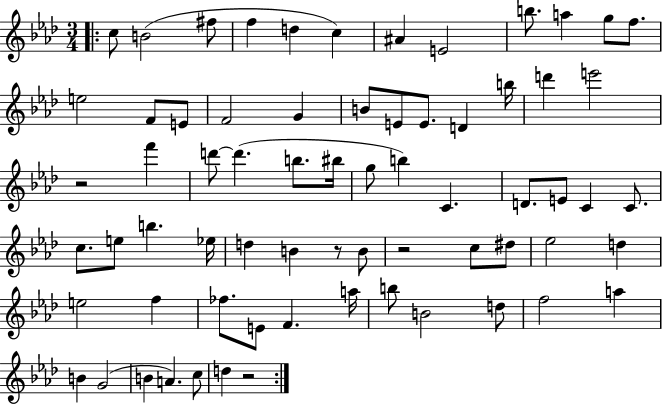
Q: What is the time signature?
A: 3/4